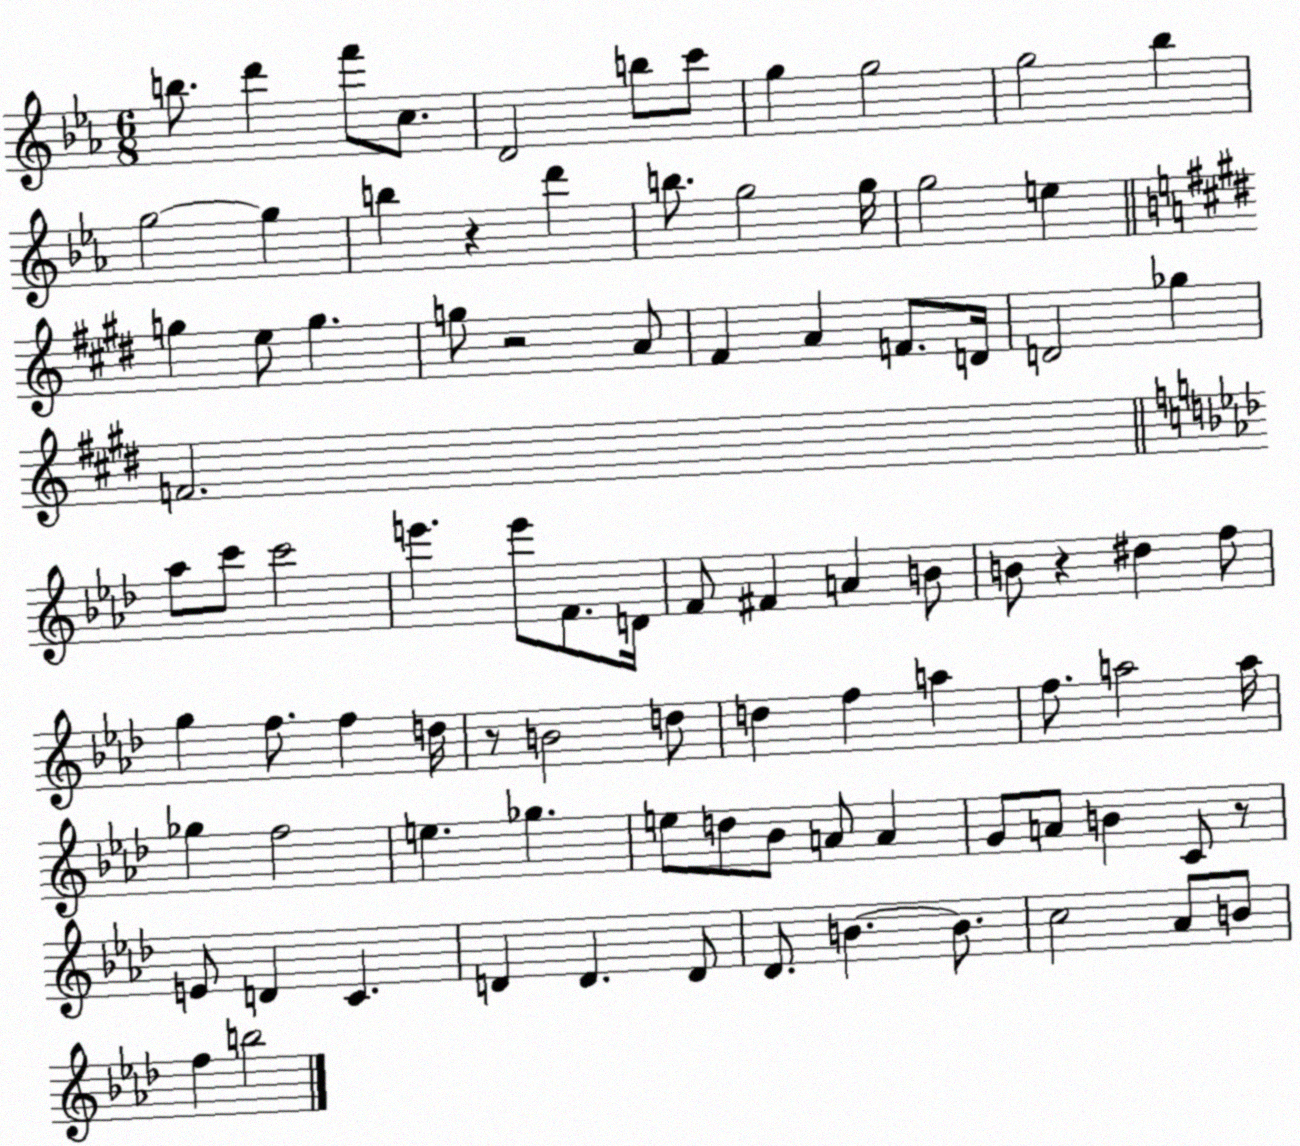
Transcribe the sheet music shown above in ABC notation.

X:1
T:
M:6/8
L:1/8
K:Eb
=b3/2 d'2 f' c3/2 | D4 =b c' | g2 g4 | g4 b2 |
g4- g2 | =b2 z2 d'2 | =b3/2 g4 g/2 | g4 =e2 ||
K:E
=g2 e =g3 | =g z4 A | F2 A2 =F3/2 =D/2 | =D4 _g2 |
=F6 ||
K:Ab
a c' c'4 | =e'3 =e' F3/2 =D/2 | F ^F2 =A2 =B | =B z2 ^d2 f |
g2 f3/2 f2 =d/2 | z =B4 =d | =d2 f2 =a2 | f3/2 =a4 =a/2 |
_g2 f4 | =e3 _g3 | =e =d B =A =A2 | G =A =B2 C z |
=E =D2 C3 | =D2 =D3 =D | D3/2 =B3- =B3/2 | c4 A =B |
f2 =b4 |]